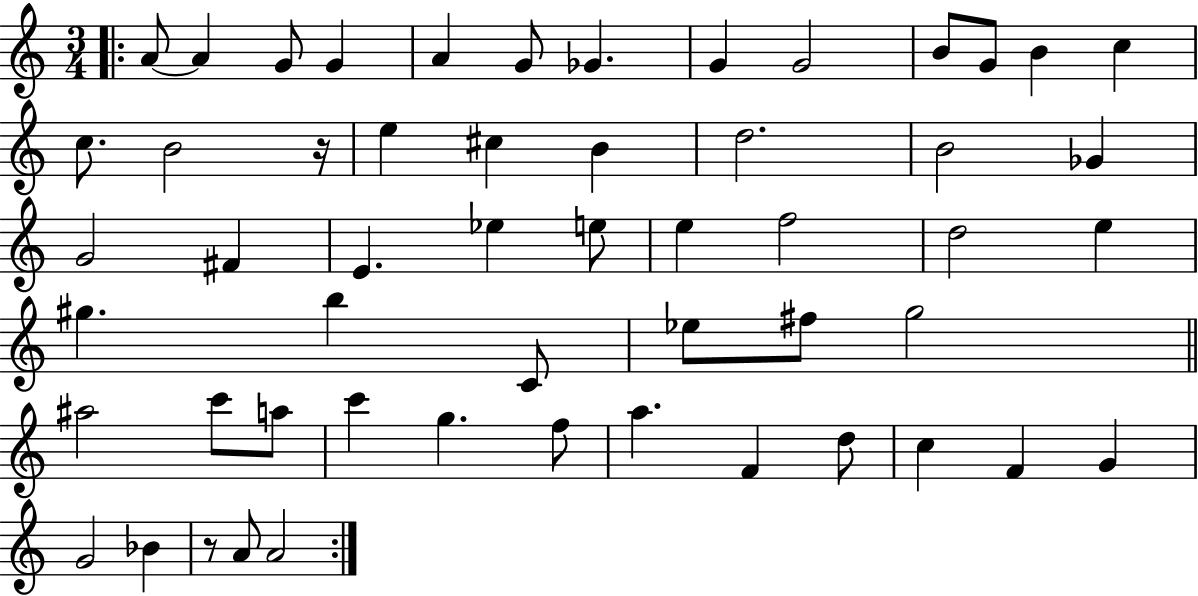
X:1
T:
M:3/4
L:1/8
K:C
|: A- A2 G G2 | A2 G _G3 | G2 G4 | B G B2 c2 |
c3/2 B4 z/2 | e2 ^c2 B2 | d6 | B4 _G2 |
G4 ^F2 | E3 _e2 =e | e2 f4 | d4 e2 |
^g3 b2 C | _e ^f g4 ||
K:C
^a4 c' =a | c'2 g3 f | a3 F2 d | c2 F2 G2 |
G4 _B2 | z A A4 :|